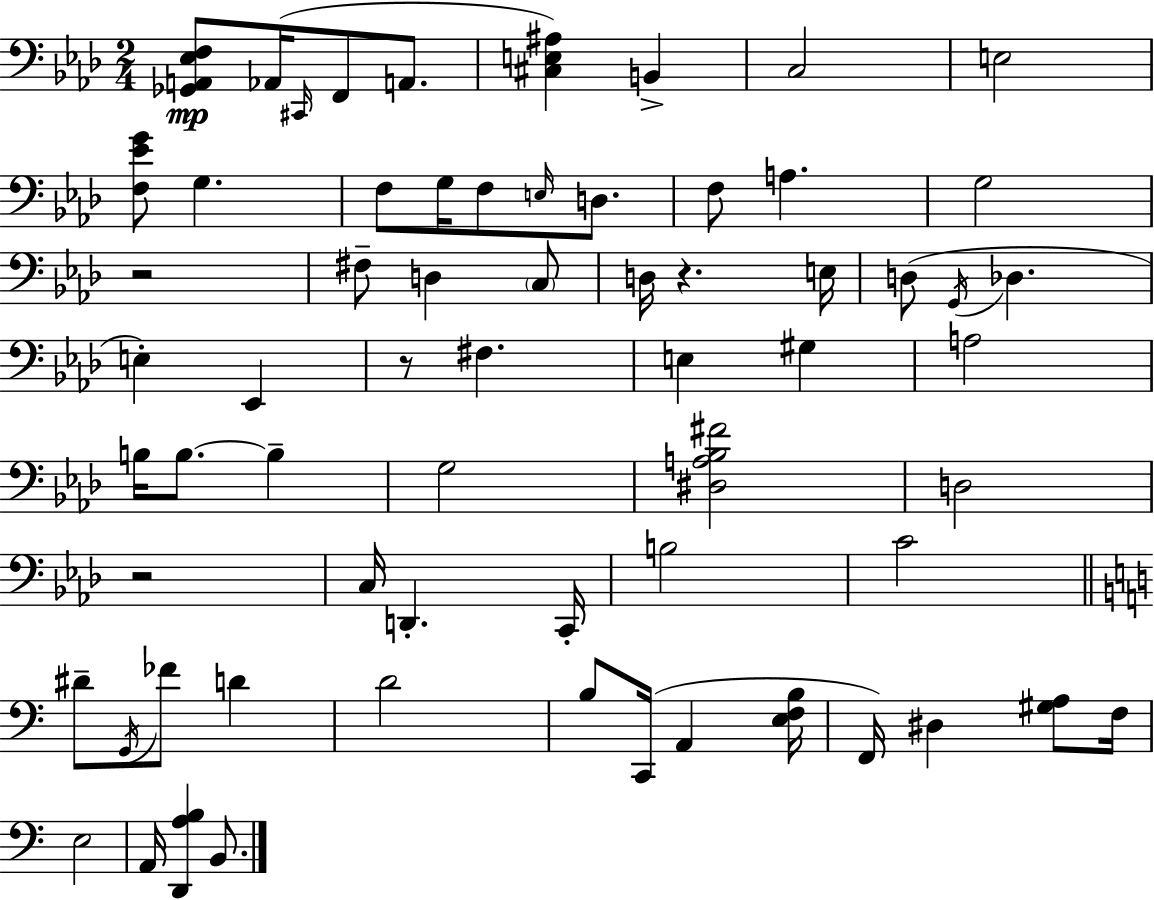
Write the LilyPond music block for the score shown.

{
  \clef bass
  \numericTimeSignature
  \time 2/4
  \key f \minor
  <ges, a, ees f>8\mp aes,16( \grace { cis,16 } f,8 a,8. | <cis e ais>4) b,4-> | c2 | e2 | \break <f ees' g'>8 g4. | f8 g16 f8 \grace { e16 } d8. | f8 a4. | g2 | \break r2 | fis8-- d4 \parenthesize c8 | d16 r4. e16 | d8( \acciaccatura { g,16 } des4. | \break e4-.) ees,4 | r8 fis4. | e4 gis4 | a2 | \break b16 b8.~ b4-- | g2 | <dis a bes fis'>2 | d2 | \break r2 | c16 d,4.-. c,16-. | b2 | c'2 | \break \bar "||" \break \key c \major dis'8-- \acciaccatura { g,16 } fes'8 d'4 | d'2 | b8 c,16( a,4 <e f b>16 | f,16) dis4 <gis a>8 f16 | \break e2 | a,16 <d, a b>4 b,8. | \bar "|."
}